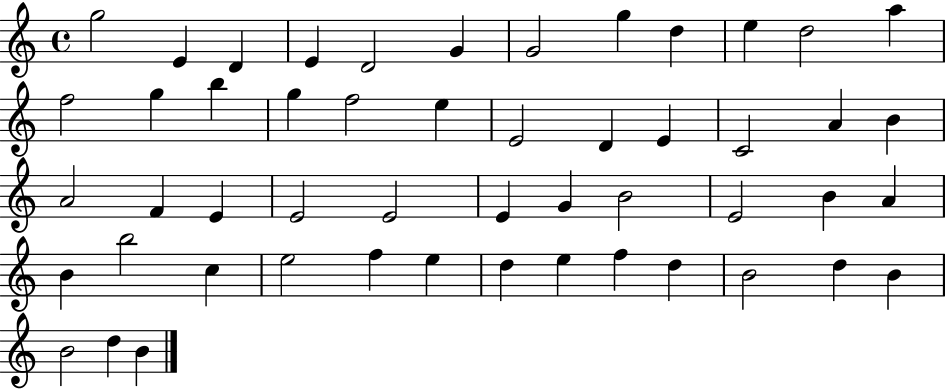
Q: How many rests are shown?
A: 0